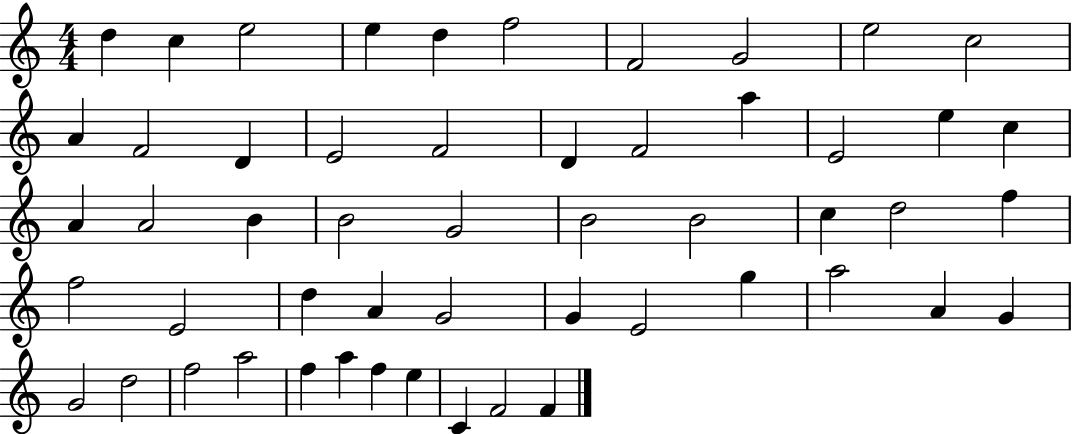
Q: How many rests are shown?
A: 0